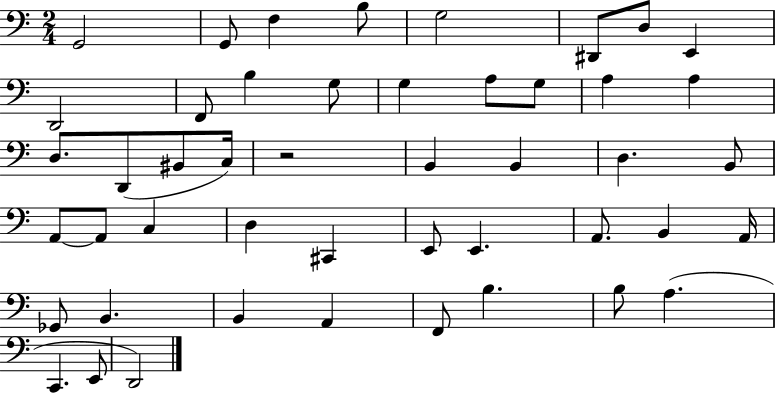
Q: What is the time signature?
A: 2/4